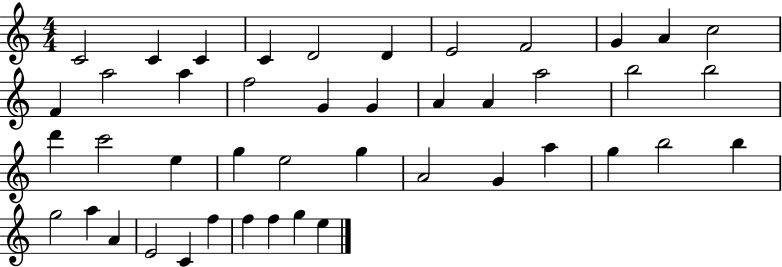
{
  \clef treble
  \numericTimeSignature
  \time 4/4
  \key c \major
  c'2 c'4 c'4 | c'4 d'2 d'4 | e'2 f'2 | g'4 a'4 c''2 | \break f'4 a''2 a''4 | f''2 g'4 g'4 | a'4 a'4 a''2 | b''2 b''2 | \break d'''4 c'''2 e''4 | g''4 e''2 g''4 | a'2 g'4 a''4 | g''4 b''2 b''4 | \break g''2 a''4 a'4 | e'2 c'4 f''4 | f''4 f''4 g''4 e''4 | \bar "|."
}